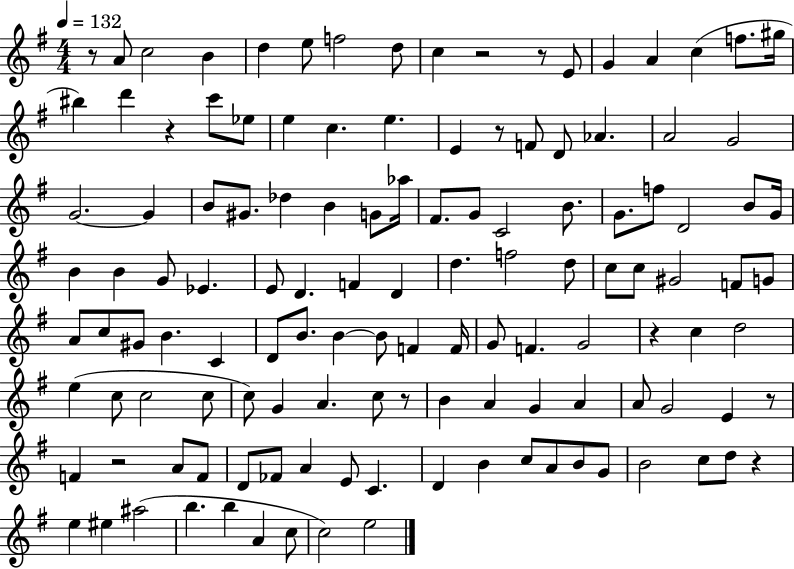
{
  \clef treble
  \numericTimeSignature
  \time 4/4
  \key g \major
  \tempo 4 = 132
  r8 a'8 c''2 b'4 | d''4 e''8 f''2 d''8 | c''4 r2 r8 e'8 | g'4 a'4 c''4( f''8. gis''16 | \break bis''4) d'''4 r4 c'''8 ees''8 | e''4 c''4. e''4. | e'4 r8 f'8 d'8 aes'4. | a'2 g'2 | \break g'2.~ g'4 | b'8 gis'8. des''4 b'4 g'8 aes''16 | fis'8. g'8 c'2 b'8. | g'8. f''8 d'2 b'8 g'16 | \break b'4 b'4 g'8 ees'4. | e'8 d'4. f'4 d'4 | d''4. f''2 d''8 | c''8 c''8 gis'2 f'8 g'8 | \break a'8 c''8 gis'8 b'4. c'4 | d'8 b'8. b'4~ b'8 f'4 f'16 | g'8 f'4. g'2 | r4 c''4 d''2 | \break e''4( c''8 c''2 c''8 | c''8) g'4 a'4. c''8 r8 | b'4 a'4 g'4 a'4 | a'8 g'2 e'4 r8 | \break f'4 r2 a'8 f'8 | d'8 fes'8 a'4 e'8 c'4. | d'4 b'4 c''8 a'8 b'8 g'8 | b'2 c''8 d''8 r4 | \break e''4 eis''4 ais''2( | b''4. b''4 a'4 c''8 | c''2) e''2 | \bar "|."
}